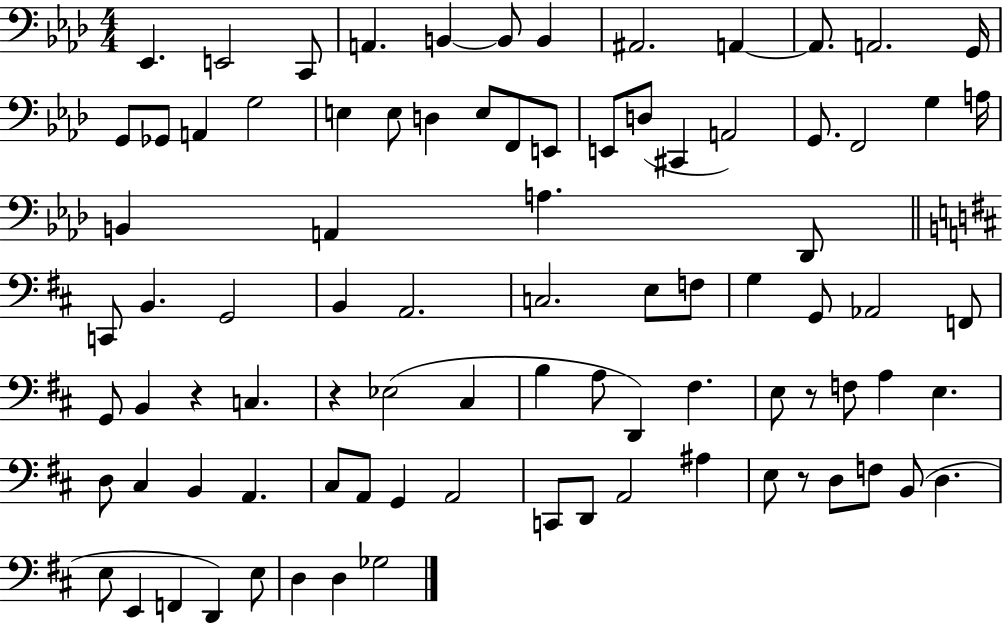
{
  \clef bass
  \numericTimeSignature
  \time 4/4
  \key aes \major
  ees,4. e,2 c,8 | a,4. b,4~ b,8 b,4 | ais,2. a,4~ | a,8. a,2. g,16 | \break g,8 ges,8 a,4 g2 | e4 e8 d4 e8 f,8 e,8 | e,8 d8( cis,4 a,2) | g,8. f,2 g4 a16 | \break b,4 a,4 a4. des,8 | \bar "||" \break \key b \minor c,8 b,4. g,2 | b,4 a,2. | c2. e8 f8 | g4 g,8 aes,2 f,8 | \break g,8 b,4 r4 c4. | r4 ees2( cis4 | b4 a8 d,4) fis4. | e8 r8 f8 a4 e4. | \break d8 cis4 b,4 a,4. | cis8 a,8 g,4 a,2 | c,8 d,8 a,2 ais4 | e8 r8 d8 f8 b,8( d4. | \break e8 e,4 f,4 d,4) e8 | d4 d4 ges2 | \bar "|."
}